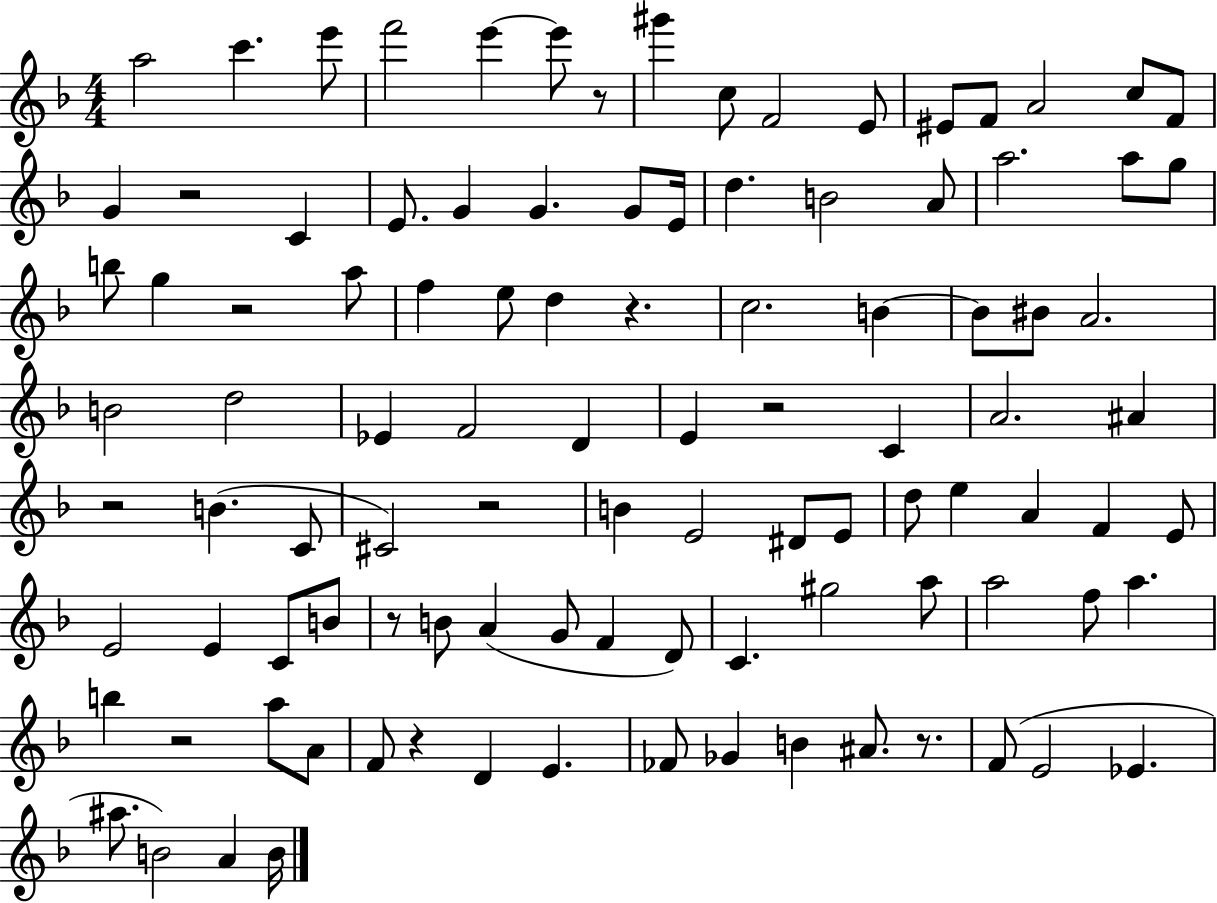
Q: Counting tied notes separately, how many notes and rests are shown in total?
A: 103